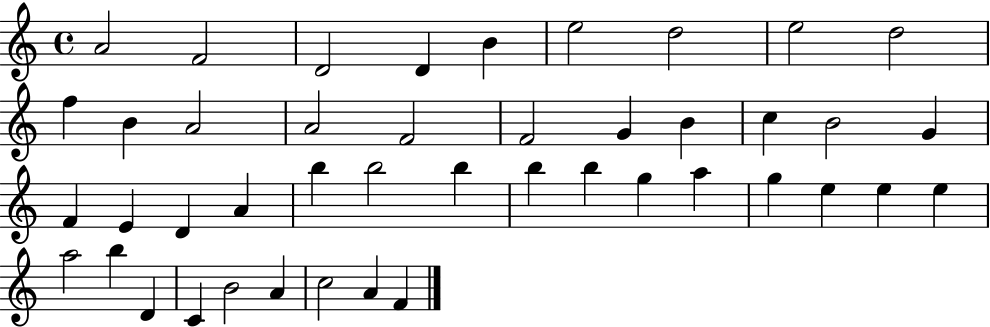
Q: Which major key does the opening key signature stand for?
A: C major